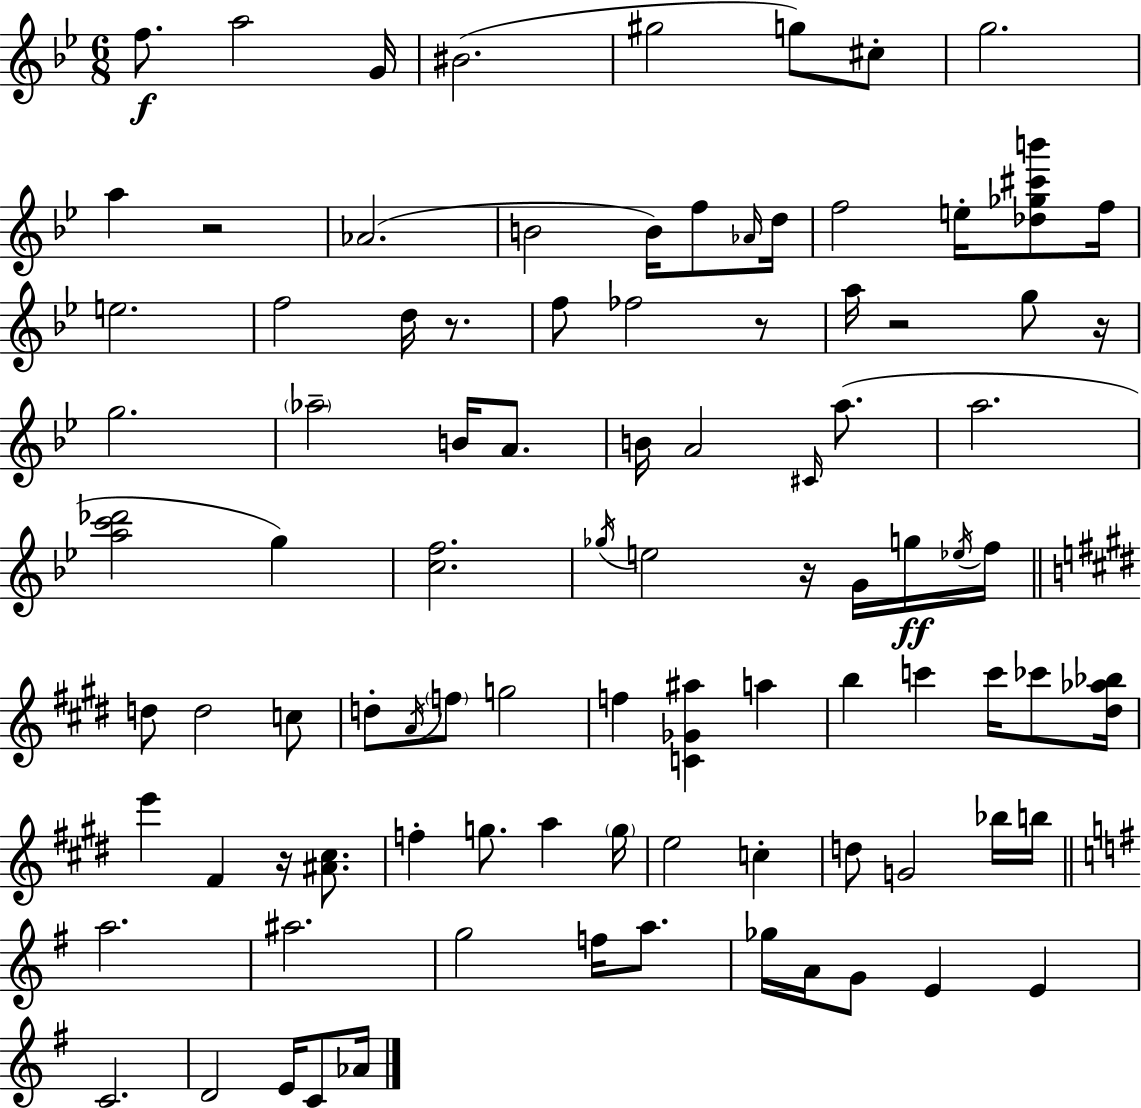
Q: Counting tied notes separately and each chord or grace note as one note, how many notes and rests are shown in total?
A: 94